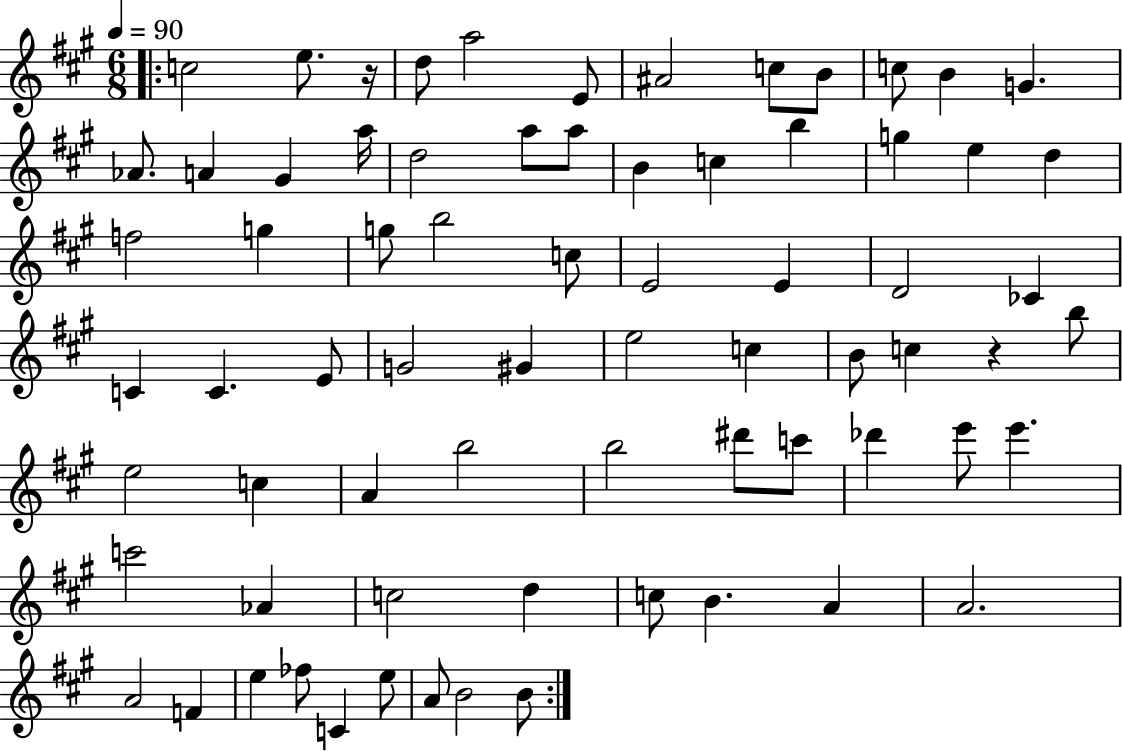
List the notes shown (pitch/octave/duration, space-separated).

C5/h E5/e. R/s D5/e A5/h E4/e A#4/h C5/e B4/e C5/e B4/q G4/q. Ab4/e. A4/q G#4/q A5/s D5/h A5/e A5/e B4/q C5/q B5/q G5/q E5/q D5/q F5/h G5/q G5/e B5/h C5/e E4/h E4/q D4/h Cb4/q C4/q C4/q. E4/e G4/h G#4/q E5/h C5/q B4/e C5/q R/q B5/e E5/h C5/q A4/q B5/h B5/h D#6/e C6/e Db6/q E6/e E6/q. C6/h Ab4/q C5/h D5/q C5/e B4/q. A4/q A4/h. A4/h F4/q E5/q Fb5/e C4/q E5/e A4/e B4/h B4/e